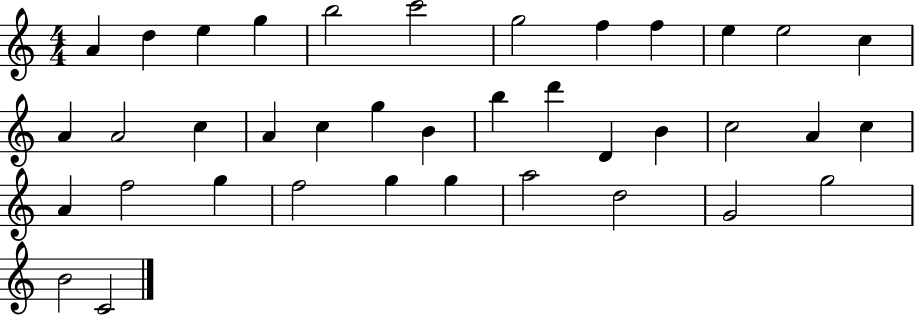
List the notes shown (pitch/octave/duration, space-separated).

A4/q D5/q E5/q G5/q B5/h C6/h G5/h F5/q F5/q E5/q E5/h C5/q A4/q A4/h C5/q A4/q C5/q G5/q B4/q B5/q D6/q D4/q B4/q C5/h A4/q C5/q A4/q F5/h G5/q F5/h G5/q G5/q A5/h D5/h G4/h G5/h B4/h C4/h